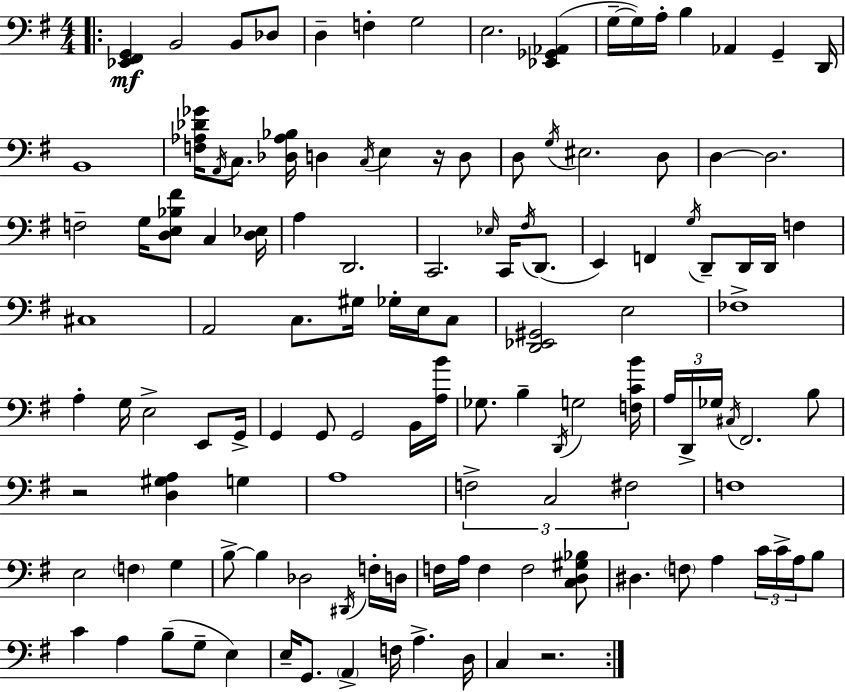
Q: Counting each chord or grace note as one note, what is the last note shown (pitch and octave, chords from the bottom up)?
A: C3